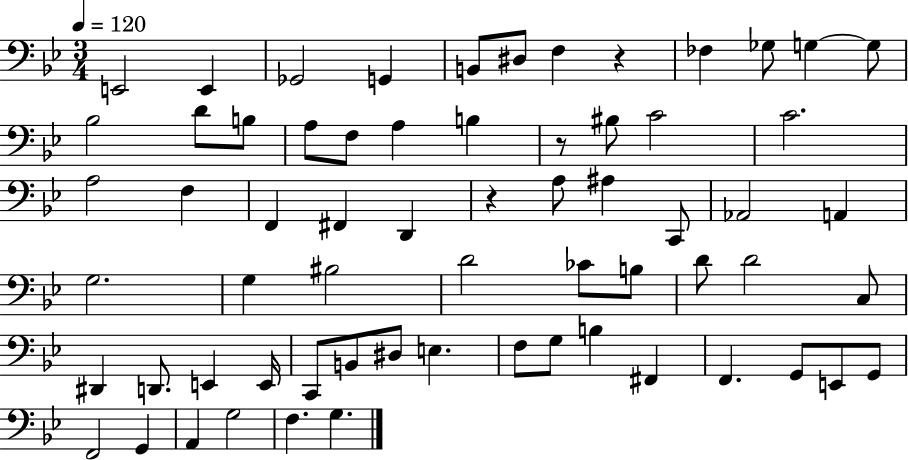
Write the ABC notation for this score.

X:1
T:
M:3/4
L:1/8
Q:1/4=120
K:Bb clef=bass
=E,,4 =E,,2 | _G,,4 =G,,2 | =B,, ^D, F,2 z2 | _F,2 _G, =G,2- =G, |
B,4 D =B, | A, F, A,2 =B,2 | z ^B, C4 | C6 |
A,4 F,2 | F,,2 ^F,,2 D,,2 | z2 A, ^A,2 C,, | _A,,4 =A,,2 |
G,6 | G,2 ^B,4 | D4 _C =B, | D D4 C, |
^D,,2 =D,,3/2 =E,,2 =E,,/2 | C,, =B,, ^D, =E,3 | F, G, =B,2 ^F,,2 | F,,3 G,, =E,, G,, |
F,,4 G,,2 | A,,2 G,4 | F,3 G,3 |]